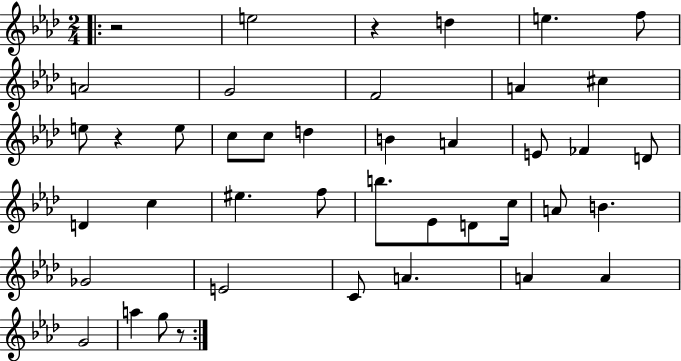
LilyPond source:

{
  \clef treble
  \numericTimeSignature
  \time 2/4
  \key aes \major
  \repeat volta 2 { \bar ".|:" r2 | e''2 | r4 d''4 | e''4. f''8 | \break a'2 | g'2 | f'2 | a'4 cis''4 | \break e''8 r4 e''8 | c''8 c''8 d''4 | b'4 a'4 | e'8 fes'4 d'8 | \break d'4 c''4 | eis''4. f''8 | b''8. ees'8 d'8 c''16 | a'8 b'4. | \break ges'2 | e'2 | c'8 a'4. | a'4 a'4 | \break g'2 | a''4 g''8 r8 | }
}